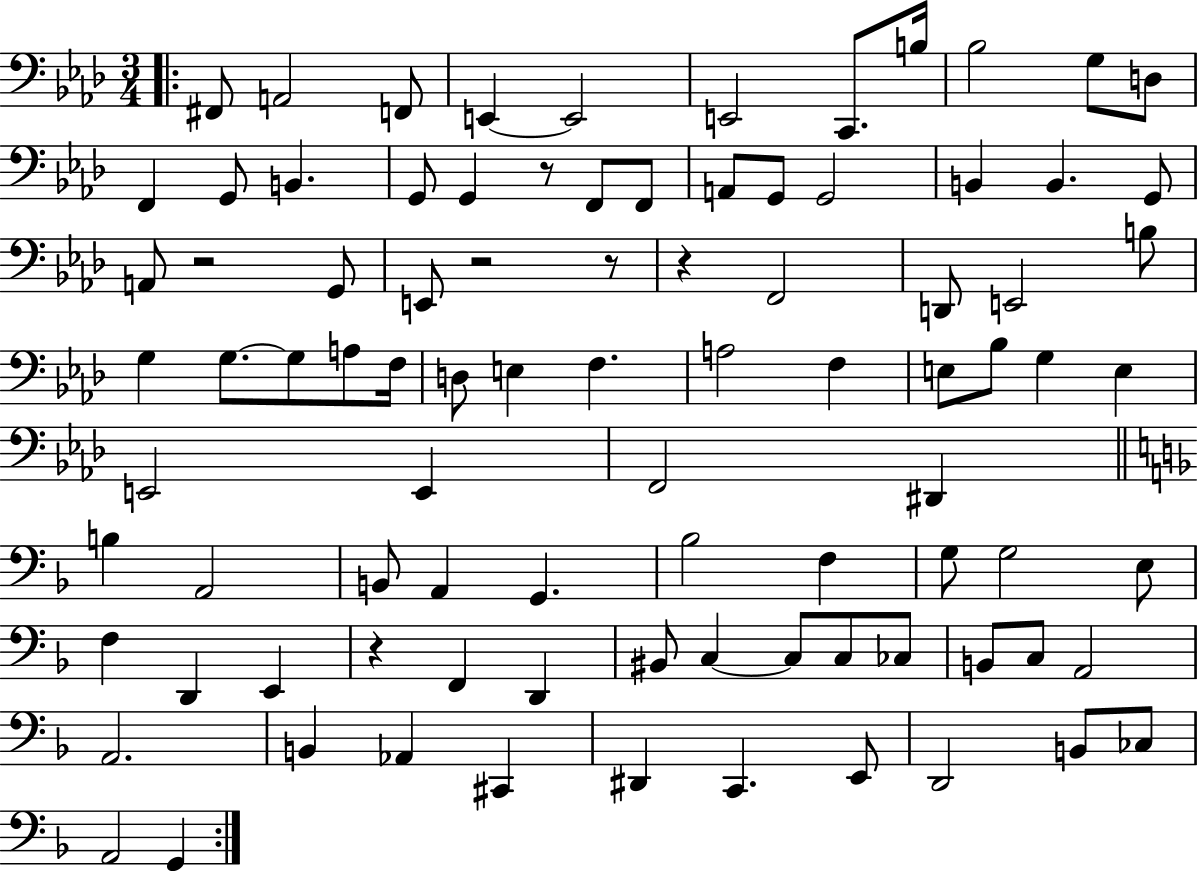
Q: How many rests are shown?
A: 6